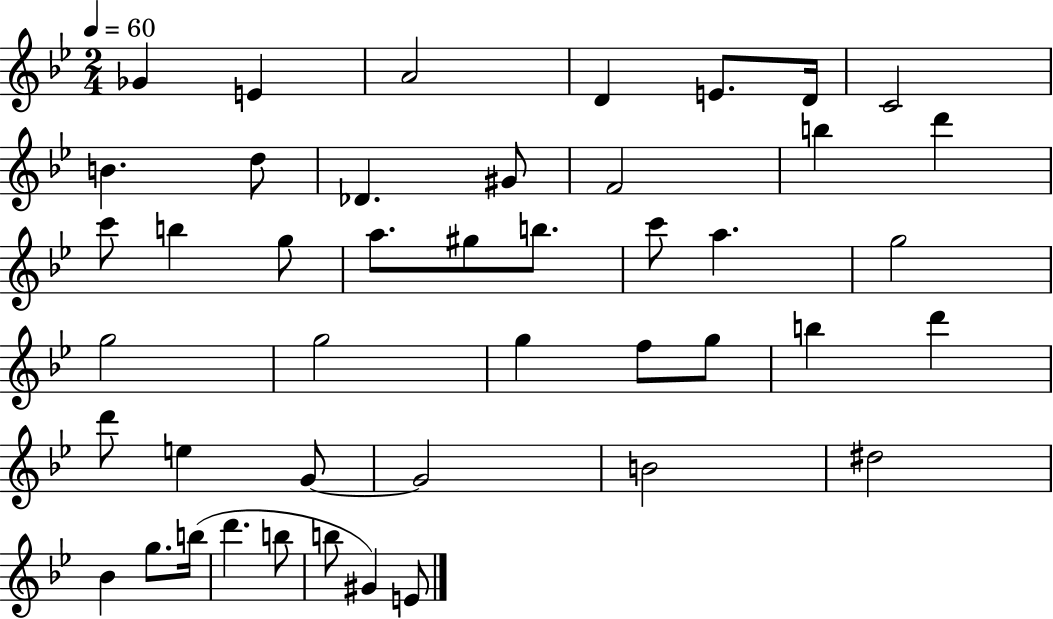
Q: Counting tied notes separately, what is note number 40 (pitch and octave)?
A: D6